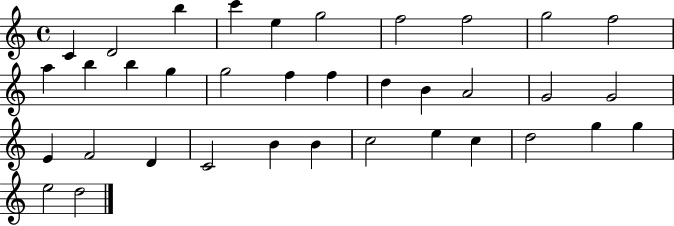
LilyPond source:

{
  \clef treble
  \time 4/4
  \defaultTimeSignature
  \key c \major
  c'4 d'2 b''4 | c'''4 e''4 g''2 | f''2 f''2 | g''2 f''2 | \break a''4 b''4 b''4 g''4 | g''2 f''4 f''4 | d''4 b'4 a'2 | g'2 g'2 | \break e'4 f'2 d'4 | c'2 b'4 b'4 | c''2 e''4 c''4 | d''2 g''4 g''4 | \break e''2 d''2 | \bar "|."
}